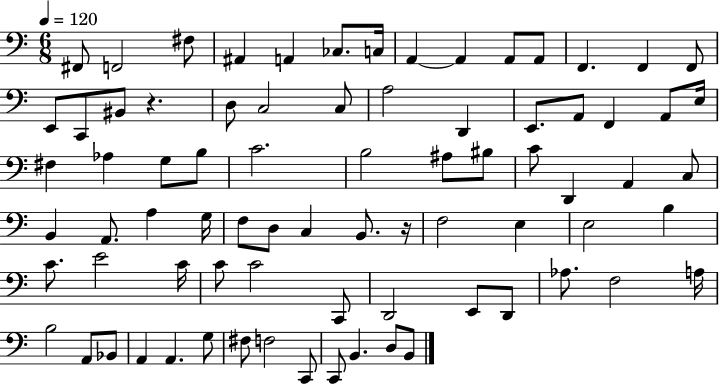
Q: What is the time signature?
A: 6/8